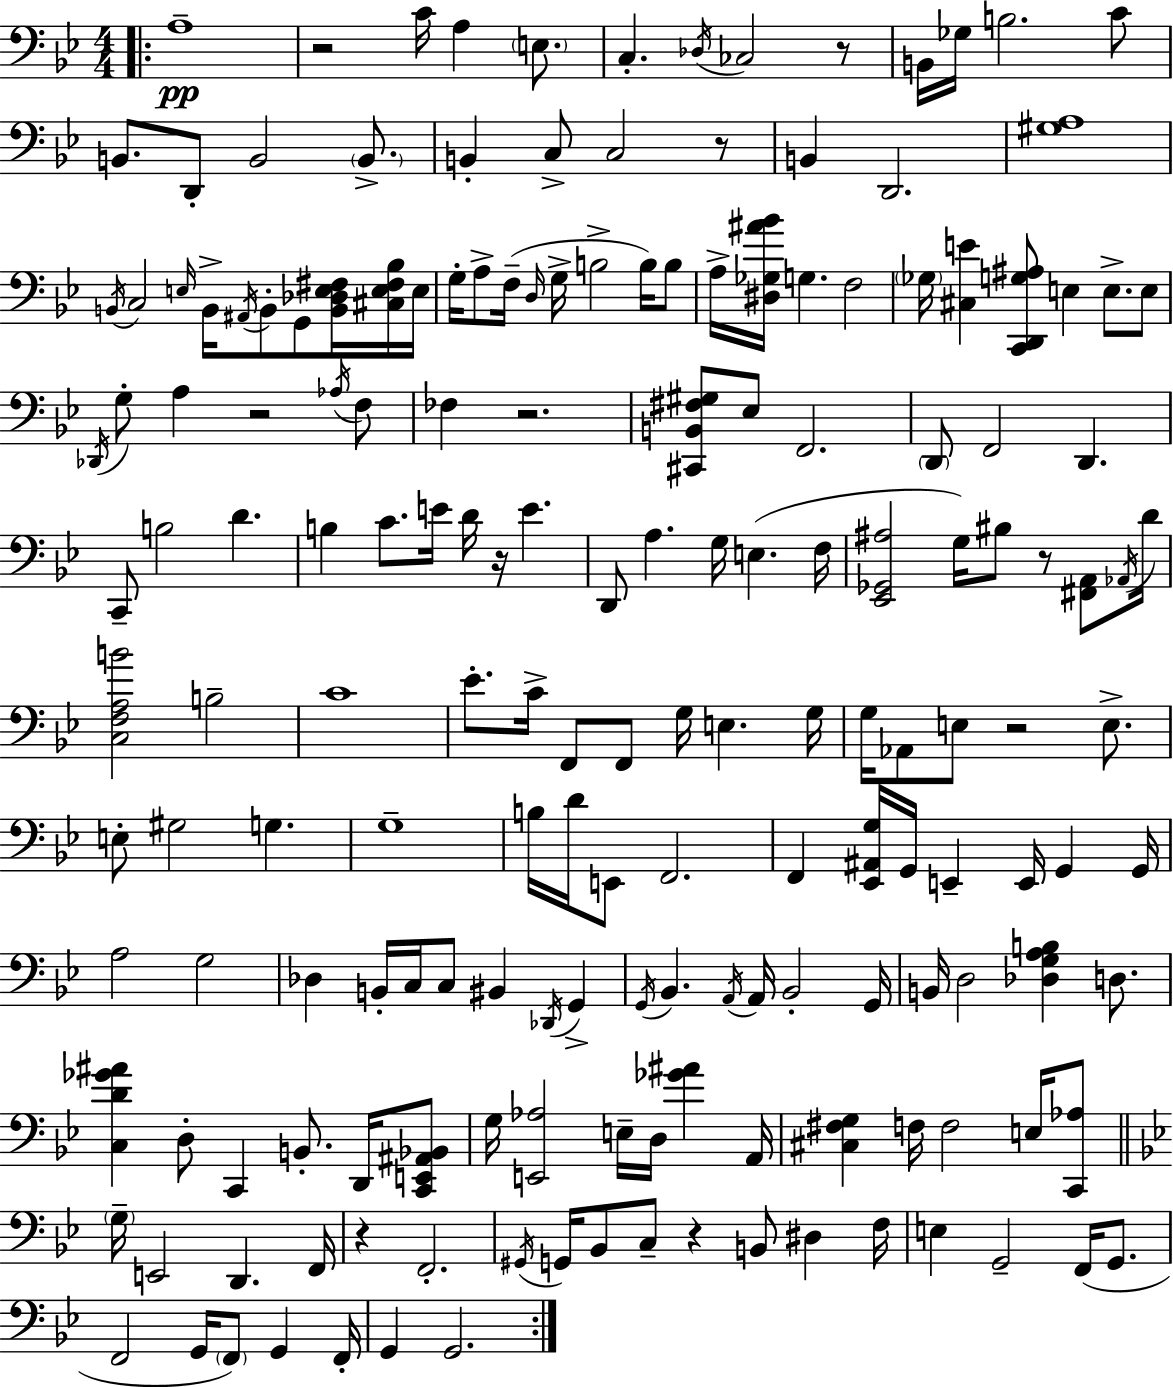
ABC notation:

X:1
T:
M:4/4
L:1/8
K:Bb clef=bass
|: !pp!!tenuto!A,8 | z4 C/2 A,2 =E,3/2 | .C,3 {/_D,/2} _C,4 z | =B,,/2 _G,/2 =B,6 C |
=B,,3/2 .D,, =B,,4 !accent!=B,,3/2 | .=B,,2 !accent!C, C,4 z | =B,,2 D,,6 | [^G,A,]8 |
{/=B,,/2} C,4 {=E,/2} !accent!=B,,/2 {/^A,,/2} .=B,, G,, [=B,,_D,=E,^F,]/2 [^C,=E,^F,_B,]/2 =E,/2 | .G,/2 !accent!A, (!tenuto!F,/2 {D,/2} !accent!G,/2 !accent!=B,4 =B,/2) =B, | !accent!A,/2 [^D,_G,^AB]/2 =G,3 F,4 | _G,/2 [^C,=E]2 [=C,,D,,=G,^A,] =E,2 !accent!=E,3/2 =E, |
{/_D,,/2} .G, A,2 z4 {/_A,/2} F, | _F,2 z6 | [^C,,=B,,^F,^G,] E, =F,,6 | D,, F,,4 D,,3 |
!tenuto!C,, =B,4 D3 | =B,2 C3/2 =E/2 D/2 z/2 =E3 | D,, A,3 G,/2 (=E,3 F,/2 | [E,,_G,,^A,]4 =G,/2) ^B, z [^F,,=A,,] {/_A,,/2} D/2 |
[C,F,A,=B]4 !tenuto!=B,4 | C8 | .E3/2 !accent!C/2 F,, F,, G,/2 =E,3 G,/2 | G,/2 _A,, =E, z4 !accent!=E,3/2 |
.=E, ^G,4 =G,3 | !tenuto!G,8 | =B,/2 D/2 =E,, F,,6 | F,,2 [E,,^A,,G,]/2 G,,/2 !tenuto!=E,,2 =E,,/2 G,,2 G,,/2 |
A,4 G,4 | _D,2 .=B,,/2 C,/2 C, ^B,,2 {/_D,,/2} !accent!G,,2 | {/G,,/2} B,,3 {/A,,/2} A,,/2 .B,,4 G,,/2 | =B,,/2 D,4 [_D,G,A,=B,]2 =D,3/2 |
[C,D_G^A]2 .D, C,,2 .=B,,3/2 D,,/2 [C,,=E,,^A,,_B,,] | G,/2 [=E,,_A,]4 !tenuto!=E,/2 D,/2 [_G^A]2 =A,,/2 | [^C,^F,G,]2 =F,/2 =F,4 =E,/2 [=C,,_A,] ||
K:Bb clef=bass
!tenuto!G,/2 =E,,4 D,,3 F,,/2 | z2 .F,,6 | {/^G,,/2} =G,,/2 B,, !tenuto!C, z2 =B,, ^D,2 F,/2 | =E,2 !tenuto!G,,4 (F,,/2 G,,3/2 |
F,,4 G,,/2 F,,) G,,2 .F,,/2 | G,,2 G,,6 :|